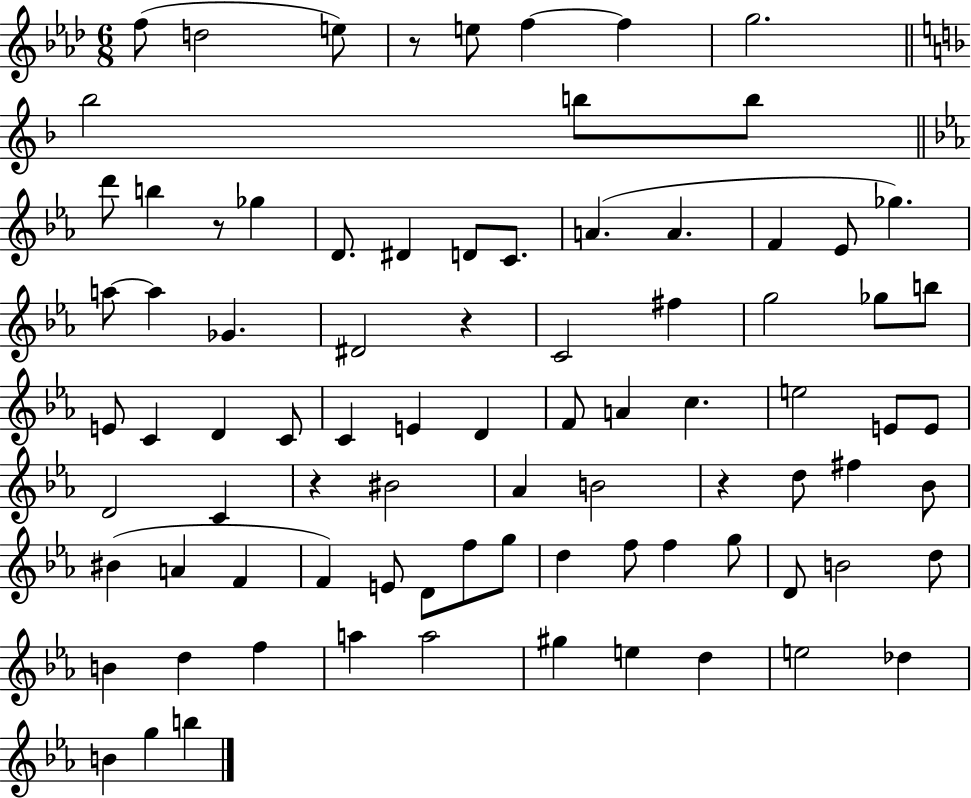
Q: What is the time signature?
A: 6/8